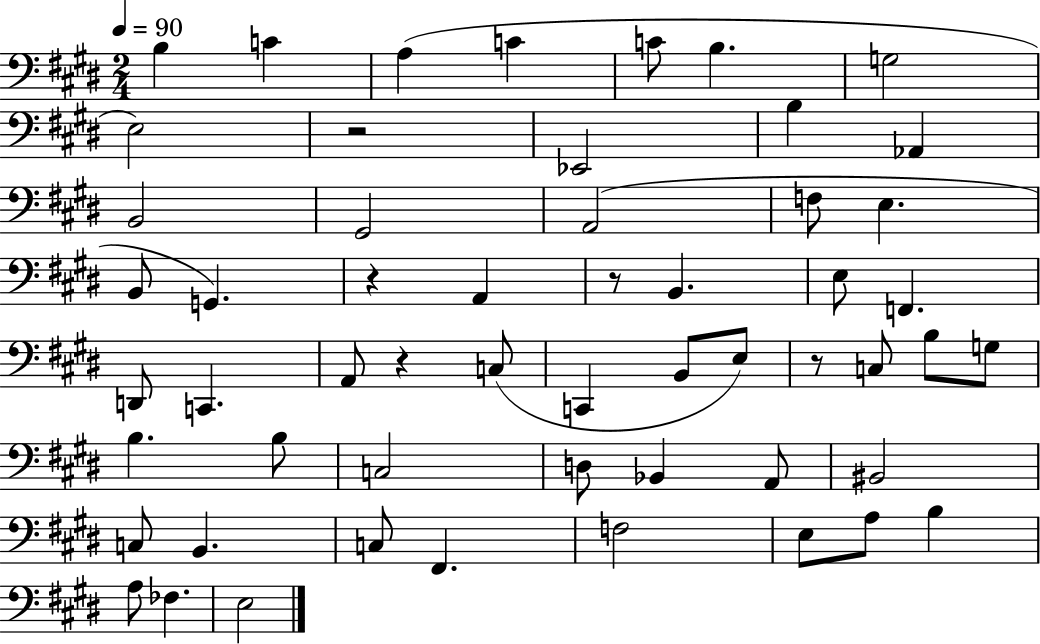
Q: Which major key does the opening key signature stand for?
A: E major